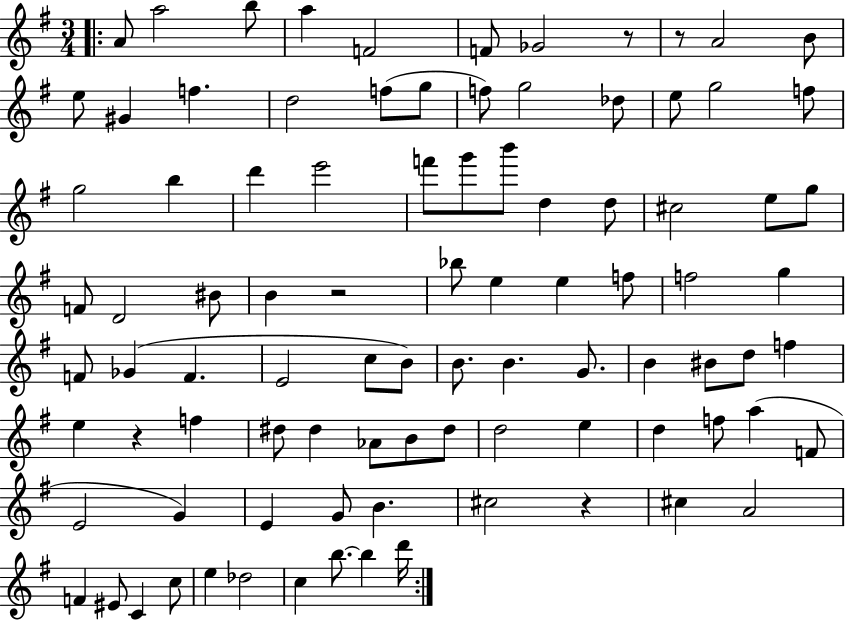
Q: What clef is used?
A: treble